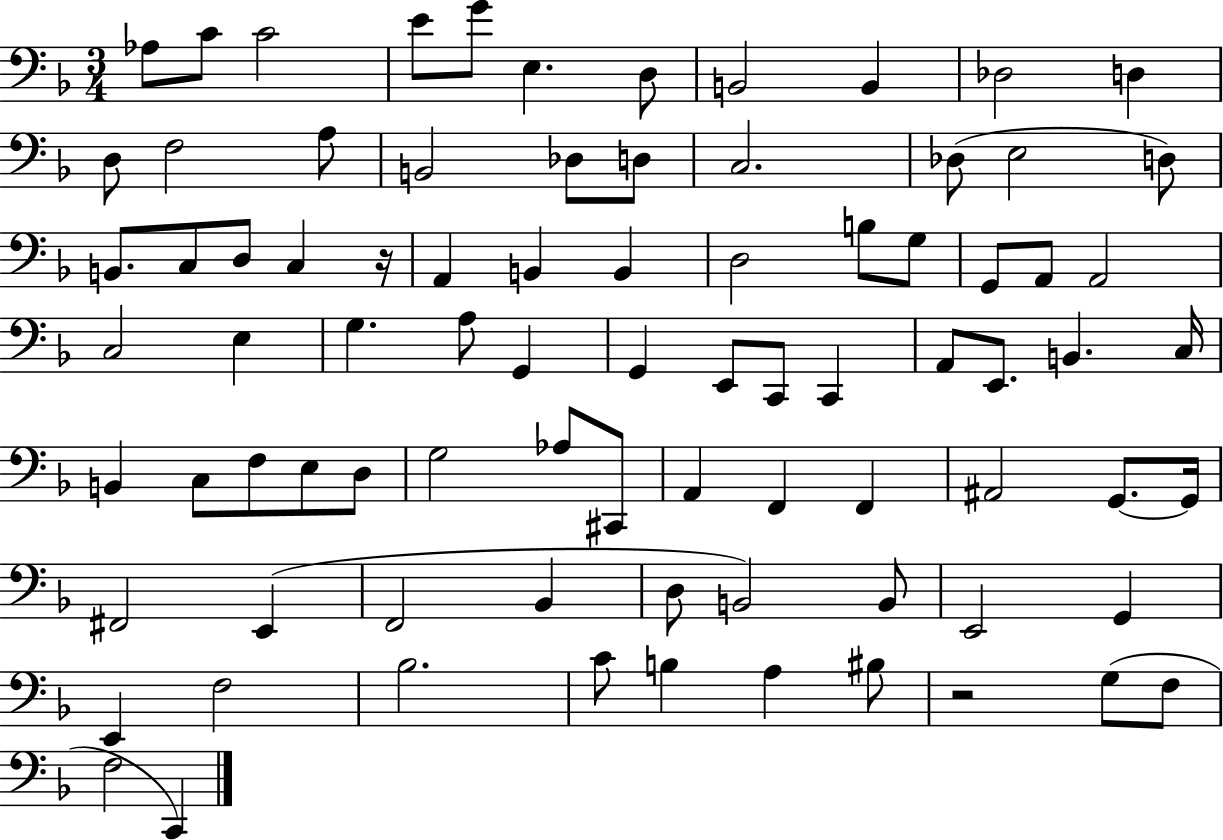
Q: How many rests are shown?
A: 2